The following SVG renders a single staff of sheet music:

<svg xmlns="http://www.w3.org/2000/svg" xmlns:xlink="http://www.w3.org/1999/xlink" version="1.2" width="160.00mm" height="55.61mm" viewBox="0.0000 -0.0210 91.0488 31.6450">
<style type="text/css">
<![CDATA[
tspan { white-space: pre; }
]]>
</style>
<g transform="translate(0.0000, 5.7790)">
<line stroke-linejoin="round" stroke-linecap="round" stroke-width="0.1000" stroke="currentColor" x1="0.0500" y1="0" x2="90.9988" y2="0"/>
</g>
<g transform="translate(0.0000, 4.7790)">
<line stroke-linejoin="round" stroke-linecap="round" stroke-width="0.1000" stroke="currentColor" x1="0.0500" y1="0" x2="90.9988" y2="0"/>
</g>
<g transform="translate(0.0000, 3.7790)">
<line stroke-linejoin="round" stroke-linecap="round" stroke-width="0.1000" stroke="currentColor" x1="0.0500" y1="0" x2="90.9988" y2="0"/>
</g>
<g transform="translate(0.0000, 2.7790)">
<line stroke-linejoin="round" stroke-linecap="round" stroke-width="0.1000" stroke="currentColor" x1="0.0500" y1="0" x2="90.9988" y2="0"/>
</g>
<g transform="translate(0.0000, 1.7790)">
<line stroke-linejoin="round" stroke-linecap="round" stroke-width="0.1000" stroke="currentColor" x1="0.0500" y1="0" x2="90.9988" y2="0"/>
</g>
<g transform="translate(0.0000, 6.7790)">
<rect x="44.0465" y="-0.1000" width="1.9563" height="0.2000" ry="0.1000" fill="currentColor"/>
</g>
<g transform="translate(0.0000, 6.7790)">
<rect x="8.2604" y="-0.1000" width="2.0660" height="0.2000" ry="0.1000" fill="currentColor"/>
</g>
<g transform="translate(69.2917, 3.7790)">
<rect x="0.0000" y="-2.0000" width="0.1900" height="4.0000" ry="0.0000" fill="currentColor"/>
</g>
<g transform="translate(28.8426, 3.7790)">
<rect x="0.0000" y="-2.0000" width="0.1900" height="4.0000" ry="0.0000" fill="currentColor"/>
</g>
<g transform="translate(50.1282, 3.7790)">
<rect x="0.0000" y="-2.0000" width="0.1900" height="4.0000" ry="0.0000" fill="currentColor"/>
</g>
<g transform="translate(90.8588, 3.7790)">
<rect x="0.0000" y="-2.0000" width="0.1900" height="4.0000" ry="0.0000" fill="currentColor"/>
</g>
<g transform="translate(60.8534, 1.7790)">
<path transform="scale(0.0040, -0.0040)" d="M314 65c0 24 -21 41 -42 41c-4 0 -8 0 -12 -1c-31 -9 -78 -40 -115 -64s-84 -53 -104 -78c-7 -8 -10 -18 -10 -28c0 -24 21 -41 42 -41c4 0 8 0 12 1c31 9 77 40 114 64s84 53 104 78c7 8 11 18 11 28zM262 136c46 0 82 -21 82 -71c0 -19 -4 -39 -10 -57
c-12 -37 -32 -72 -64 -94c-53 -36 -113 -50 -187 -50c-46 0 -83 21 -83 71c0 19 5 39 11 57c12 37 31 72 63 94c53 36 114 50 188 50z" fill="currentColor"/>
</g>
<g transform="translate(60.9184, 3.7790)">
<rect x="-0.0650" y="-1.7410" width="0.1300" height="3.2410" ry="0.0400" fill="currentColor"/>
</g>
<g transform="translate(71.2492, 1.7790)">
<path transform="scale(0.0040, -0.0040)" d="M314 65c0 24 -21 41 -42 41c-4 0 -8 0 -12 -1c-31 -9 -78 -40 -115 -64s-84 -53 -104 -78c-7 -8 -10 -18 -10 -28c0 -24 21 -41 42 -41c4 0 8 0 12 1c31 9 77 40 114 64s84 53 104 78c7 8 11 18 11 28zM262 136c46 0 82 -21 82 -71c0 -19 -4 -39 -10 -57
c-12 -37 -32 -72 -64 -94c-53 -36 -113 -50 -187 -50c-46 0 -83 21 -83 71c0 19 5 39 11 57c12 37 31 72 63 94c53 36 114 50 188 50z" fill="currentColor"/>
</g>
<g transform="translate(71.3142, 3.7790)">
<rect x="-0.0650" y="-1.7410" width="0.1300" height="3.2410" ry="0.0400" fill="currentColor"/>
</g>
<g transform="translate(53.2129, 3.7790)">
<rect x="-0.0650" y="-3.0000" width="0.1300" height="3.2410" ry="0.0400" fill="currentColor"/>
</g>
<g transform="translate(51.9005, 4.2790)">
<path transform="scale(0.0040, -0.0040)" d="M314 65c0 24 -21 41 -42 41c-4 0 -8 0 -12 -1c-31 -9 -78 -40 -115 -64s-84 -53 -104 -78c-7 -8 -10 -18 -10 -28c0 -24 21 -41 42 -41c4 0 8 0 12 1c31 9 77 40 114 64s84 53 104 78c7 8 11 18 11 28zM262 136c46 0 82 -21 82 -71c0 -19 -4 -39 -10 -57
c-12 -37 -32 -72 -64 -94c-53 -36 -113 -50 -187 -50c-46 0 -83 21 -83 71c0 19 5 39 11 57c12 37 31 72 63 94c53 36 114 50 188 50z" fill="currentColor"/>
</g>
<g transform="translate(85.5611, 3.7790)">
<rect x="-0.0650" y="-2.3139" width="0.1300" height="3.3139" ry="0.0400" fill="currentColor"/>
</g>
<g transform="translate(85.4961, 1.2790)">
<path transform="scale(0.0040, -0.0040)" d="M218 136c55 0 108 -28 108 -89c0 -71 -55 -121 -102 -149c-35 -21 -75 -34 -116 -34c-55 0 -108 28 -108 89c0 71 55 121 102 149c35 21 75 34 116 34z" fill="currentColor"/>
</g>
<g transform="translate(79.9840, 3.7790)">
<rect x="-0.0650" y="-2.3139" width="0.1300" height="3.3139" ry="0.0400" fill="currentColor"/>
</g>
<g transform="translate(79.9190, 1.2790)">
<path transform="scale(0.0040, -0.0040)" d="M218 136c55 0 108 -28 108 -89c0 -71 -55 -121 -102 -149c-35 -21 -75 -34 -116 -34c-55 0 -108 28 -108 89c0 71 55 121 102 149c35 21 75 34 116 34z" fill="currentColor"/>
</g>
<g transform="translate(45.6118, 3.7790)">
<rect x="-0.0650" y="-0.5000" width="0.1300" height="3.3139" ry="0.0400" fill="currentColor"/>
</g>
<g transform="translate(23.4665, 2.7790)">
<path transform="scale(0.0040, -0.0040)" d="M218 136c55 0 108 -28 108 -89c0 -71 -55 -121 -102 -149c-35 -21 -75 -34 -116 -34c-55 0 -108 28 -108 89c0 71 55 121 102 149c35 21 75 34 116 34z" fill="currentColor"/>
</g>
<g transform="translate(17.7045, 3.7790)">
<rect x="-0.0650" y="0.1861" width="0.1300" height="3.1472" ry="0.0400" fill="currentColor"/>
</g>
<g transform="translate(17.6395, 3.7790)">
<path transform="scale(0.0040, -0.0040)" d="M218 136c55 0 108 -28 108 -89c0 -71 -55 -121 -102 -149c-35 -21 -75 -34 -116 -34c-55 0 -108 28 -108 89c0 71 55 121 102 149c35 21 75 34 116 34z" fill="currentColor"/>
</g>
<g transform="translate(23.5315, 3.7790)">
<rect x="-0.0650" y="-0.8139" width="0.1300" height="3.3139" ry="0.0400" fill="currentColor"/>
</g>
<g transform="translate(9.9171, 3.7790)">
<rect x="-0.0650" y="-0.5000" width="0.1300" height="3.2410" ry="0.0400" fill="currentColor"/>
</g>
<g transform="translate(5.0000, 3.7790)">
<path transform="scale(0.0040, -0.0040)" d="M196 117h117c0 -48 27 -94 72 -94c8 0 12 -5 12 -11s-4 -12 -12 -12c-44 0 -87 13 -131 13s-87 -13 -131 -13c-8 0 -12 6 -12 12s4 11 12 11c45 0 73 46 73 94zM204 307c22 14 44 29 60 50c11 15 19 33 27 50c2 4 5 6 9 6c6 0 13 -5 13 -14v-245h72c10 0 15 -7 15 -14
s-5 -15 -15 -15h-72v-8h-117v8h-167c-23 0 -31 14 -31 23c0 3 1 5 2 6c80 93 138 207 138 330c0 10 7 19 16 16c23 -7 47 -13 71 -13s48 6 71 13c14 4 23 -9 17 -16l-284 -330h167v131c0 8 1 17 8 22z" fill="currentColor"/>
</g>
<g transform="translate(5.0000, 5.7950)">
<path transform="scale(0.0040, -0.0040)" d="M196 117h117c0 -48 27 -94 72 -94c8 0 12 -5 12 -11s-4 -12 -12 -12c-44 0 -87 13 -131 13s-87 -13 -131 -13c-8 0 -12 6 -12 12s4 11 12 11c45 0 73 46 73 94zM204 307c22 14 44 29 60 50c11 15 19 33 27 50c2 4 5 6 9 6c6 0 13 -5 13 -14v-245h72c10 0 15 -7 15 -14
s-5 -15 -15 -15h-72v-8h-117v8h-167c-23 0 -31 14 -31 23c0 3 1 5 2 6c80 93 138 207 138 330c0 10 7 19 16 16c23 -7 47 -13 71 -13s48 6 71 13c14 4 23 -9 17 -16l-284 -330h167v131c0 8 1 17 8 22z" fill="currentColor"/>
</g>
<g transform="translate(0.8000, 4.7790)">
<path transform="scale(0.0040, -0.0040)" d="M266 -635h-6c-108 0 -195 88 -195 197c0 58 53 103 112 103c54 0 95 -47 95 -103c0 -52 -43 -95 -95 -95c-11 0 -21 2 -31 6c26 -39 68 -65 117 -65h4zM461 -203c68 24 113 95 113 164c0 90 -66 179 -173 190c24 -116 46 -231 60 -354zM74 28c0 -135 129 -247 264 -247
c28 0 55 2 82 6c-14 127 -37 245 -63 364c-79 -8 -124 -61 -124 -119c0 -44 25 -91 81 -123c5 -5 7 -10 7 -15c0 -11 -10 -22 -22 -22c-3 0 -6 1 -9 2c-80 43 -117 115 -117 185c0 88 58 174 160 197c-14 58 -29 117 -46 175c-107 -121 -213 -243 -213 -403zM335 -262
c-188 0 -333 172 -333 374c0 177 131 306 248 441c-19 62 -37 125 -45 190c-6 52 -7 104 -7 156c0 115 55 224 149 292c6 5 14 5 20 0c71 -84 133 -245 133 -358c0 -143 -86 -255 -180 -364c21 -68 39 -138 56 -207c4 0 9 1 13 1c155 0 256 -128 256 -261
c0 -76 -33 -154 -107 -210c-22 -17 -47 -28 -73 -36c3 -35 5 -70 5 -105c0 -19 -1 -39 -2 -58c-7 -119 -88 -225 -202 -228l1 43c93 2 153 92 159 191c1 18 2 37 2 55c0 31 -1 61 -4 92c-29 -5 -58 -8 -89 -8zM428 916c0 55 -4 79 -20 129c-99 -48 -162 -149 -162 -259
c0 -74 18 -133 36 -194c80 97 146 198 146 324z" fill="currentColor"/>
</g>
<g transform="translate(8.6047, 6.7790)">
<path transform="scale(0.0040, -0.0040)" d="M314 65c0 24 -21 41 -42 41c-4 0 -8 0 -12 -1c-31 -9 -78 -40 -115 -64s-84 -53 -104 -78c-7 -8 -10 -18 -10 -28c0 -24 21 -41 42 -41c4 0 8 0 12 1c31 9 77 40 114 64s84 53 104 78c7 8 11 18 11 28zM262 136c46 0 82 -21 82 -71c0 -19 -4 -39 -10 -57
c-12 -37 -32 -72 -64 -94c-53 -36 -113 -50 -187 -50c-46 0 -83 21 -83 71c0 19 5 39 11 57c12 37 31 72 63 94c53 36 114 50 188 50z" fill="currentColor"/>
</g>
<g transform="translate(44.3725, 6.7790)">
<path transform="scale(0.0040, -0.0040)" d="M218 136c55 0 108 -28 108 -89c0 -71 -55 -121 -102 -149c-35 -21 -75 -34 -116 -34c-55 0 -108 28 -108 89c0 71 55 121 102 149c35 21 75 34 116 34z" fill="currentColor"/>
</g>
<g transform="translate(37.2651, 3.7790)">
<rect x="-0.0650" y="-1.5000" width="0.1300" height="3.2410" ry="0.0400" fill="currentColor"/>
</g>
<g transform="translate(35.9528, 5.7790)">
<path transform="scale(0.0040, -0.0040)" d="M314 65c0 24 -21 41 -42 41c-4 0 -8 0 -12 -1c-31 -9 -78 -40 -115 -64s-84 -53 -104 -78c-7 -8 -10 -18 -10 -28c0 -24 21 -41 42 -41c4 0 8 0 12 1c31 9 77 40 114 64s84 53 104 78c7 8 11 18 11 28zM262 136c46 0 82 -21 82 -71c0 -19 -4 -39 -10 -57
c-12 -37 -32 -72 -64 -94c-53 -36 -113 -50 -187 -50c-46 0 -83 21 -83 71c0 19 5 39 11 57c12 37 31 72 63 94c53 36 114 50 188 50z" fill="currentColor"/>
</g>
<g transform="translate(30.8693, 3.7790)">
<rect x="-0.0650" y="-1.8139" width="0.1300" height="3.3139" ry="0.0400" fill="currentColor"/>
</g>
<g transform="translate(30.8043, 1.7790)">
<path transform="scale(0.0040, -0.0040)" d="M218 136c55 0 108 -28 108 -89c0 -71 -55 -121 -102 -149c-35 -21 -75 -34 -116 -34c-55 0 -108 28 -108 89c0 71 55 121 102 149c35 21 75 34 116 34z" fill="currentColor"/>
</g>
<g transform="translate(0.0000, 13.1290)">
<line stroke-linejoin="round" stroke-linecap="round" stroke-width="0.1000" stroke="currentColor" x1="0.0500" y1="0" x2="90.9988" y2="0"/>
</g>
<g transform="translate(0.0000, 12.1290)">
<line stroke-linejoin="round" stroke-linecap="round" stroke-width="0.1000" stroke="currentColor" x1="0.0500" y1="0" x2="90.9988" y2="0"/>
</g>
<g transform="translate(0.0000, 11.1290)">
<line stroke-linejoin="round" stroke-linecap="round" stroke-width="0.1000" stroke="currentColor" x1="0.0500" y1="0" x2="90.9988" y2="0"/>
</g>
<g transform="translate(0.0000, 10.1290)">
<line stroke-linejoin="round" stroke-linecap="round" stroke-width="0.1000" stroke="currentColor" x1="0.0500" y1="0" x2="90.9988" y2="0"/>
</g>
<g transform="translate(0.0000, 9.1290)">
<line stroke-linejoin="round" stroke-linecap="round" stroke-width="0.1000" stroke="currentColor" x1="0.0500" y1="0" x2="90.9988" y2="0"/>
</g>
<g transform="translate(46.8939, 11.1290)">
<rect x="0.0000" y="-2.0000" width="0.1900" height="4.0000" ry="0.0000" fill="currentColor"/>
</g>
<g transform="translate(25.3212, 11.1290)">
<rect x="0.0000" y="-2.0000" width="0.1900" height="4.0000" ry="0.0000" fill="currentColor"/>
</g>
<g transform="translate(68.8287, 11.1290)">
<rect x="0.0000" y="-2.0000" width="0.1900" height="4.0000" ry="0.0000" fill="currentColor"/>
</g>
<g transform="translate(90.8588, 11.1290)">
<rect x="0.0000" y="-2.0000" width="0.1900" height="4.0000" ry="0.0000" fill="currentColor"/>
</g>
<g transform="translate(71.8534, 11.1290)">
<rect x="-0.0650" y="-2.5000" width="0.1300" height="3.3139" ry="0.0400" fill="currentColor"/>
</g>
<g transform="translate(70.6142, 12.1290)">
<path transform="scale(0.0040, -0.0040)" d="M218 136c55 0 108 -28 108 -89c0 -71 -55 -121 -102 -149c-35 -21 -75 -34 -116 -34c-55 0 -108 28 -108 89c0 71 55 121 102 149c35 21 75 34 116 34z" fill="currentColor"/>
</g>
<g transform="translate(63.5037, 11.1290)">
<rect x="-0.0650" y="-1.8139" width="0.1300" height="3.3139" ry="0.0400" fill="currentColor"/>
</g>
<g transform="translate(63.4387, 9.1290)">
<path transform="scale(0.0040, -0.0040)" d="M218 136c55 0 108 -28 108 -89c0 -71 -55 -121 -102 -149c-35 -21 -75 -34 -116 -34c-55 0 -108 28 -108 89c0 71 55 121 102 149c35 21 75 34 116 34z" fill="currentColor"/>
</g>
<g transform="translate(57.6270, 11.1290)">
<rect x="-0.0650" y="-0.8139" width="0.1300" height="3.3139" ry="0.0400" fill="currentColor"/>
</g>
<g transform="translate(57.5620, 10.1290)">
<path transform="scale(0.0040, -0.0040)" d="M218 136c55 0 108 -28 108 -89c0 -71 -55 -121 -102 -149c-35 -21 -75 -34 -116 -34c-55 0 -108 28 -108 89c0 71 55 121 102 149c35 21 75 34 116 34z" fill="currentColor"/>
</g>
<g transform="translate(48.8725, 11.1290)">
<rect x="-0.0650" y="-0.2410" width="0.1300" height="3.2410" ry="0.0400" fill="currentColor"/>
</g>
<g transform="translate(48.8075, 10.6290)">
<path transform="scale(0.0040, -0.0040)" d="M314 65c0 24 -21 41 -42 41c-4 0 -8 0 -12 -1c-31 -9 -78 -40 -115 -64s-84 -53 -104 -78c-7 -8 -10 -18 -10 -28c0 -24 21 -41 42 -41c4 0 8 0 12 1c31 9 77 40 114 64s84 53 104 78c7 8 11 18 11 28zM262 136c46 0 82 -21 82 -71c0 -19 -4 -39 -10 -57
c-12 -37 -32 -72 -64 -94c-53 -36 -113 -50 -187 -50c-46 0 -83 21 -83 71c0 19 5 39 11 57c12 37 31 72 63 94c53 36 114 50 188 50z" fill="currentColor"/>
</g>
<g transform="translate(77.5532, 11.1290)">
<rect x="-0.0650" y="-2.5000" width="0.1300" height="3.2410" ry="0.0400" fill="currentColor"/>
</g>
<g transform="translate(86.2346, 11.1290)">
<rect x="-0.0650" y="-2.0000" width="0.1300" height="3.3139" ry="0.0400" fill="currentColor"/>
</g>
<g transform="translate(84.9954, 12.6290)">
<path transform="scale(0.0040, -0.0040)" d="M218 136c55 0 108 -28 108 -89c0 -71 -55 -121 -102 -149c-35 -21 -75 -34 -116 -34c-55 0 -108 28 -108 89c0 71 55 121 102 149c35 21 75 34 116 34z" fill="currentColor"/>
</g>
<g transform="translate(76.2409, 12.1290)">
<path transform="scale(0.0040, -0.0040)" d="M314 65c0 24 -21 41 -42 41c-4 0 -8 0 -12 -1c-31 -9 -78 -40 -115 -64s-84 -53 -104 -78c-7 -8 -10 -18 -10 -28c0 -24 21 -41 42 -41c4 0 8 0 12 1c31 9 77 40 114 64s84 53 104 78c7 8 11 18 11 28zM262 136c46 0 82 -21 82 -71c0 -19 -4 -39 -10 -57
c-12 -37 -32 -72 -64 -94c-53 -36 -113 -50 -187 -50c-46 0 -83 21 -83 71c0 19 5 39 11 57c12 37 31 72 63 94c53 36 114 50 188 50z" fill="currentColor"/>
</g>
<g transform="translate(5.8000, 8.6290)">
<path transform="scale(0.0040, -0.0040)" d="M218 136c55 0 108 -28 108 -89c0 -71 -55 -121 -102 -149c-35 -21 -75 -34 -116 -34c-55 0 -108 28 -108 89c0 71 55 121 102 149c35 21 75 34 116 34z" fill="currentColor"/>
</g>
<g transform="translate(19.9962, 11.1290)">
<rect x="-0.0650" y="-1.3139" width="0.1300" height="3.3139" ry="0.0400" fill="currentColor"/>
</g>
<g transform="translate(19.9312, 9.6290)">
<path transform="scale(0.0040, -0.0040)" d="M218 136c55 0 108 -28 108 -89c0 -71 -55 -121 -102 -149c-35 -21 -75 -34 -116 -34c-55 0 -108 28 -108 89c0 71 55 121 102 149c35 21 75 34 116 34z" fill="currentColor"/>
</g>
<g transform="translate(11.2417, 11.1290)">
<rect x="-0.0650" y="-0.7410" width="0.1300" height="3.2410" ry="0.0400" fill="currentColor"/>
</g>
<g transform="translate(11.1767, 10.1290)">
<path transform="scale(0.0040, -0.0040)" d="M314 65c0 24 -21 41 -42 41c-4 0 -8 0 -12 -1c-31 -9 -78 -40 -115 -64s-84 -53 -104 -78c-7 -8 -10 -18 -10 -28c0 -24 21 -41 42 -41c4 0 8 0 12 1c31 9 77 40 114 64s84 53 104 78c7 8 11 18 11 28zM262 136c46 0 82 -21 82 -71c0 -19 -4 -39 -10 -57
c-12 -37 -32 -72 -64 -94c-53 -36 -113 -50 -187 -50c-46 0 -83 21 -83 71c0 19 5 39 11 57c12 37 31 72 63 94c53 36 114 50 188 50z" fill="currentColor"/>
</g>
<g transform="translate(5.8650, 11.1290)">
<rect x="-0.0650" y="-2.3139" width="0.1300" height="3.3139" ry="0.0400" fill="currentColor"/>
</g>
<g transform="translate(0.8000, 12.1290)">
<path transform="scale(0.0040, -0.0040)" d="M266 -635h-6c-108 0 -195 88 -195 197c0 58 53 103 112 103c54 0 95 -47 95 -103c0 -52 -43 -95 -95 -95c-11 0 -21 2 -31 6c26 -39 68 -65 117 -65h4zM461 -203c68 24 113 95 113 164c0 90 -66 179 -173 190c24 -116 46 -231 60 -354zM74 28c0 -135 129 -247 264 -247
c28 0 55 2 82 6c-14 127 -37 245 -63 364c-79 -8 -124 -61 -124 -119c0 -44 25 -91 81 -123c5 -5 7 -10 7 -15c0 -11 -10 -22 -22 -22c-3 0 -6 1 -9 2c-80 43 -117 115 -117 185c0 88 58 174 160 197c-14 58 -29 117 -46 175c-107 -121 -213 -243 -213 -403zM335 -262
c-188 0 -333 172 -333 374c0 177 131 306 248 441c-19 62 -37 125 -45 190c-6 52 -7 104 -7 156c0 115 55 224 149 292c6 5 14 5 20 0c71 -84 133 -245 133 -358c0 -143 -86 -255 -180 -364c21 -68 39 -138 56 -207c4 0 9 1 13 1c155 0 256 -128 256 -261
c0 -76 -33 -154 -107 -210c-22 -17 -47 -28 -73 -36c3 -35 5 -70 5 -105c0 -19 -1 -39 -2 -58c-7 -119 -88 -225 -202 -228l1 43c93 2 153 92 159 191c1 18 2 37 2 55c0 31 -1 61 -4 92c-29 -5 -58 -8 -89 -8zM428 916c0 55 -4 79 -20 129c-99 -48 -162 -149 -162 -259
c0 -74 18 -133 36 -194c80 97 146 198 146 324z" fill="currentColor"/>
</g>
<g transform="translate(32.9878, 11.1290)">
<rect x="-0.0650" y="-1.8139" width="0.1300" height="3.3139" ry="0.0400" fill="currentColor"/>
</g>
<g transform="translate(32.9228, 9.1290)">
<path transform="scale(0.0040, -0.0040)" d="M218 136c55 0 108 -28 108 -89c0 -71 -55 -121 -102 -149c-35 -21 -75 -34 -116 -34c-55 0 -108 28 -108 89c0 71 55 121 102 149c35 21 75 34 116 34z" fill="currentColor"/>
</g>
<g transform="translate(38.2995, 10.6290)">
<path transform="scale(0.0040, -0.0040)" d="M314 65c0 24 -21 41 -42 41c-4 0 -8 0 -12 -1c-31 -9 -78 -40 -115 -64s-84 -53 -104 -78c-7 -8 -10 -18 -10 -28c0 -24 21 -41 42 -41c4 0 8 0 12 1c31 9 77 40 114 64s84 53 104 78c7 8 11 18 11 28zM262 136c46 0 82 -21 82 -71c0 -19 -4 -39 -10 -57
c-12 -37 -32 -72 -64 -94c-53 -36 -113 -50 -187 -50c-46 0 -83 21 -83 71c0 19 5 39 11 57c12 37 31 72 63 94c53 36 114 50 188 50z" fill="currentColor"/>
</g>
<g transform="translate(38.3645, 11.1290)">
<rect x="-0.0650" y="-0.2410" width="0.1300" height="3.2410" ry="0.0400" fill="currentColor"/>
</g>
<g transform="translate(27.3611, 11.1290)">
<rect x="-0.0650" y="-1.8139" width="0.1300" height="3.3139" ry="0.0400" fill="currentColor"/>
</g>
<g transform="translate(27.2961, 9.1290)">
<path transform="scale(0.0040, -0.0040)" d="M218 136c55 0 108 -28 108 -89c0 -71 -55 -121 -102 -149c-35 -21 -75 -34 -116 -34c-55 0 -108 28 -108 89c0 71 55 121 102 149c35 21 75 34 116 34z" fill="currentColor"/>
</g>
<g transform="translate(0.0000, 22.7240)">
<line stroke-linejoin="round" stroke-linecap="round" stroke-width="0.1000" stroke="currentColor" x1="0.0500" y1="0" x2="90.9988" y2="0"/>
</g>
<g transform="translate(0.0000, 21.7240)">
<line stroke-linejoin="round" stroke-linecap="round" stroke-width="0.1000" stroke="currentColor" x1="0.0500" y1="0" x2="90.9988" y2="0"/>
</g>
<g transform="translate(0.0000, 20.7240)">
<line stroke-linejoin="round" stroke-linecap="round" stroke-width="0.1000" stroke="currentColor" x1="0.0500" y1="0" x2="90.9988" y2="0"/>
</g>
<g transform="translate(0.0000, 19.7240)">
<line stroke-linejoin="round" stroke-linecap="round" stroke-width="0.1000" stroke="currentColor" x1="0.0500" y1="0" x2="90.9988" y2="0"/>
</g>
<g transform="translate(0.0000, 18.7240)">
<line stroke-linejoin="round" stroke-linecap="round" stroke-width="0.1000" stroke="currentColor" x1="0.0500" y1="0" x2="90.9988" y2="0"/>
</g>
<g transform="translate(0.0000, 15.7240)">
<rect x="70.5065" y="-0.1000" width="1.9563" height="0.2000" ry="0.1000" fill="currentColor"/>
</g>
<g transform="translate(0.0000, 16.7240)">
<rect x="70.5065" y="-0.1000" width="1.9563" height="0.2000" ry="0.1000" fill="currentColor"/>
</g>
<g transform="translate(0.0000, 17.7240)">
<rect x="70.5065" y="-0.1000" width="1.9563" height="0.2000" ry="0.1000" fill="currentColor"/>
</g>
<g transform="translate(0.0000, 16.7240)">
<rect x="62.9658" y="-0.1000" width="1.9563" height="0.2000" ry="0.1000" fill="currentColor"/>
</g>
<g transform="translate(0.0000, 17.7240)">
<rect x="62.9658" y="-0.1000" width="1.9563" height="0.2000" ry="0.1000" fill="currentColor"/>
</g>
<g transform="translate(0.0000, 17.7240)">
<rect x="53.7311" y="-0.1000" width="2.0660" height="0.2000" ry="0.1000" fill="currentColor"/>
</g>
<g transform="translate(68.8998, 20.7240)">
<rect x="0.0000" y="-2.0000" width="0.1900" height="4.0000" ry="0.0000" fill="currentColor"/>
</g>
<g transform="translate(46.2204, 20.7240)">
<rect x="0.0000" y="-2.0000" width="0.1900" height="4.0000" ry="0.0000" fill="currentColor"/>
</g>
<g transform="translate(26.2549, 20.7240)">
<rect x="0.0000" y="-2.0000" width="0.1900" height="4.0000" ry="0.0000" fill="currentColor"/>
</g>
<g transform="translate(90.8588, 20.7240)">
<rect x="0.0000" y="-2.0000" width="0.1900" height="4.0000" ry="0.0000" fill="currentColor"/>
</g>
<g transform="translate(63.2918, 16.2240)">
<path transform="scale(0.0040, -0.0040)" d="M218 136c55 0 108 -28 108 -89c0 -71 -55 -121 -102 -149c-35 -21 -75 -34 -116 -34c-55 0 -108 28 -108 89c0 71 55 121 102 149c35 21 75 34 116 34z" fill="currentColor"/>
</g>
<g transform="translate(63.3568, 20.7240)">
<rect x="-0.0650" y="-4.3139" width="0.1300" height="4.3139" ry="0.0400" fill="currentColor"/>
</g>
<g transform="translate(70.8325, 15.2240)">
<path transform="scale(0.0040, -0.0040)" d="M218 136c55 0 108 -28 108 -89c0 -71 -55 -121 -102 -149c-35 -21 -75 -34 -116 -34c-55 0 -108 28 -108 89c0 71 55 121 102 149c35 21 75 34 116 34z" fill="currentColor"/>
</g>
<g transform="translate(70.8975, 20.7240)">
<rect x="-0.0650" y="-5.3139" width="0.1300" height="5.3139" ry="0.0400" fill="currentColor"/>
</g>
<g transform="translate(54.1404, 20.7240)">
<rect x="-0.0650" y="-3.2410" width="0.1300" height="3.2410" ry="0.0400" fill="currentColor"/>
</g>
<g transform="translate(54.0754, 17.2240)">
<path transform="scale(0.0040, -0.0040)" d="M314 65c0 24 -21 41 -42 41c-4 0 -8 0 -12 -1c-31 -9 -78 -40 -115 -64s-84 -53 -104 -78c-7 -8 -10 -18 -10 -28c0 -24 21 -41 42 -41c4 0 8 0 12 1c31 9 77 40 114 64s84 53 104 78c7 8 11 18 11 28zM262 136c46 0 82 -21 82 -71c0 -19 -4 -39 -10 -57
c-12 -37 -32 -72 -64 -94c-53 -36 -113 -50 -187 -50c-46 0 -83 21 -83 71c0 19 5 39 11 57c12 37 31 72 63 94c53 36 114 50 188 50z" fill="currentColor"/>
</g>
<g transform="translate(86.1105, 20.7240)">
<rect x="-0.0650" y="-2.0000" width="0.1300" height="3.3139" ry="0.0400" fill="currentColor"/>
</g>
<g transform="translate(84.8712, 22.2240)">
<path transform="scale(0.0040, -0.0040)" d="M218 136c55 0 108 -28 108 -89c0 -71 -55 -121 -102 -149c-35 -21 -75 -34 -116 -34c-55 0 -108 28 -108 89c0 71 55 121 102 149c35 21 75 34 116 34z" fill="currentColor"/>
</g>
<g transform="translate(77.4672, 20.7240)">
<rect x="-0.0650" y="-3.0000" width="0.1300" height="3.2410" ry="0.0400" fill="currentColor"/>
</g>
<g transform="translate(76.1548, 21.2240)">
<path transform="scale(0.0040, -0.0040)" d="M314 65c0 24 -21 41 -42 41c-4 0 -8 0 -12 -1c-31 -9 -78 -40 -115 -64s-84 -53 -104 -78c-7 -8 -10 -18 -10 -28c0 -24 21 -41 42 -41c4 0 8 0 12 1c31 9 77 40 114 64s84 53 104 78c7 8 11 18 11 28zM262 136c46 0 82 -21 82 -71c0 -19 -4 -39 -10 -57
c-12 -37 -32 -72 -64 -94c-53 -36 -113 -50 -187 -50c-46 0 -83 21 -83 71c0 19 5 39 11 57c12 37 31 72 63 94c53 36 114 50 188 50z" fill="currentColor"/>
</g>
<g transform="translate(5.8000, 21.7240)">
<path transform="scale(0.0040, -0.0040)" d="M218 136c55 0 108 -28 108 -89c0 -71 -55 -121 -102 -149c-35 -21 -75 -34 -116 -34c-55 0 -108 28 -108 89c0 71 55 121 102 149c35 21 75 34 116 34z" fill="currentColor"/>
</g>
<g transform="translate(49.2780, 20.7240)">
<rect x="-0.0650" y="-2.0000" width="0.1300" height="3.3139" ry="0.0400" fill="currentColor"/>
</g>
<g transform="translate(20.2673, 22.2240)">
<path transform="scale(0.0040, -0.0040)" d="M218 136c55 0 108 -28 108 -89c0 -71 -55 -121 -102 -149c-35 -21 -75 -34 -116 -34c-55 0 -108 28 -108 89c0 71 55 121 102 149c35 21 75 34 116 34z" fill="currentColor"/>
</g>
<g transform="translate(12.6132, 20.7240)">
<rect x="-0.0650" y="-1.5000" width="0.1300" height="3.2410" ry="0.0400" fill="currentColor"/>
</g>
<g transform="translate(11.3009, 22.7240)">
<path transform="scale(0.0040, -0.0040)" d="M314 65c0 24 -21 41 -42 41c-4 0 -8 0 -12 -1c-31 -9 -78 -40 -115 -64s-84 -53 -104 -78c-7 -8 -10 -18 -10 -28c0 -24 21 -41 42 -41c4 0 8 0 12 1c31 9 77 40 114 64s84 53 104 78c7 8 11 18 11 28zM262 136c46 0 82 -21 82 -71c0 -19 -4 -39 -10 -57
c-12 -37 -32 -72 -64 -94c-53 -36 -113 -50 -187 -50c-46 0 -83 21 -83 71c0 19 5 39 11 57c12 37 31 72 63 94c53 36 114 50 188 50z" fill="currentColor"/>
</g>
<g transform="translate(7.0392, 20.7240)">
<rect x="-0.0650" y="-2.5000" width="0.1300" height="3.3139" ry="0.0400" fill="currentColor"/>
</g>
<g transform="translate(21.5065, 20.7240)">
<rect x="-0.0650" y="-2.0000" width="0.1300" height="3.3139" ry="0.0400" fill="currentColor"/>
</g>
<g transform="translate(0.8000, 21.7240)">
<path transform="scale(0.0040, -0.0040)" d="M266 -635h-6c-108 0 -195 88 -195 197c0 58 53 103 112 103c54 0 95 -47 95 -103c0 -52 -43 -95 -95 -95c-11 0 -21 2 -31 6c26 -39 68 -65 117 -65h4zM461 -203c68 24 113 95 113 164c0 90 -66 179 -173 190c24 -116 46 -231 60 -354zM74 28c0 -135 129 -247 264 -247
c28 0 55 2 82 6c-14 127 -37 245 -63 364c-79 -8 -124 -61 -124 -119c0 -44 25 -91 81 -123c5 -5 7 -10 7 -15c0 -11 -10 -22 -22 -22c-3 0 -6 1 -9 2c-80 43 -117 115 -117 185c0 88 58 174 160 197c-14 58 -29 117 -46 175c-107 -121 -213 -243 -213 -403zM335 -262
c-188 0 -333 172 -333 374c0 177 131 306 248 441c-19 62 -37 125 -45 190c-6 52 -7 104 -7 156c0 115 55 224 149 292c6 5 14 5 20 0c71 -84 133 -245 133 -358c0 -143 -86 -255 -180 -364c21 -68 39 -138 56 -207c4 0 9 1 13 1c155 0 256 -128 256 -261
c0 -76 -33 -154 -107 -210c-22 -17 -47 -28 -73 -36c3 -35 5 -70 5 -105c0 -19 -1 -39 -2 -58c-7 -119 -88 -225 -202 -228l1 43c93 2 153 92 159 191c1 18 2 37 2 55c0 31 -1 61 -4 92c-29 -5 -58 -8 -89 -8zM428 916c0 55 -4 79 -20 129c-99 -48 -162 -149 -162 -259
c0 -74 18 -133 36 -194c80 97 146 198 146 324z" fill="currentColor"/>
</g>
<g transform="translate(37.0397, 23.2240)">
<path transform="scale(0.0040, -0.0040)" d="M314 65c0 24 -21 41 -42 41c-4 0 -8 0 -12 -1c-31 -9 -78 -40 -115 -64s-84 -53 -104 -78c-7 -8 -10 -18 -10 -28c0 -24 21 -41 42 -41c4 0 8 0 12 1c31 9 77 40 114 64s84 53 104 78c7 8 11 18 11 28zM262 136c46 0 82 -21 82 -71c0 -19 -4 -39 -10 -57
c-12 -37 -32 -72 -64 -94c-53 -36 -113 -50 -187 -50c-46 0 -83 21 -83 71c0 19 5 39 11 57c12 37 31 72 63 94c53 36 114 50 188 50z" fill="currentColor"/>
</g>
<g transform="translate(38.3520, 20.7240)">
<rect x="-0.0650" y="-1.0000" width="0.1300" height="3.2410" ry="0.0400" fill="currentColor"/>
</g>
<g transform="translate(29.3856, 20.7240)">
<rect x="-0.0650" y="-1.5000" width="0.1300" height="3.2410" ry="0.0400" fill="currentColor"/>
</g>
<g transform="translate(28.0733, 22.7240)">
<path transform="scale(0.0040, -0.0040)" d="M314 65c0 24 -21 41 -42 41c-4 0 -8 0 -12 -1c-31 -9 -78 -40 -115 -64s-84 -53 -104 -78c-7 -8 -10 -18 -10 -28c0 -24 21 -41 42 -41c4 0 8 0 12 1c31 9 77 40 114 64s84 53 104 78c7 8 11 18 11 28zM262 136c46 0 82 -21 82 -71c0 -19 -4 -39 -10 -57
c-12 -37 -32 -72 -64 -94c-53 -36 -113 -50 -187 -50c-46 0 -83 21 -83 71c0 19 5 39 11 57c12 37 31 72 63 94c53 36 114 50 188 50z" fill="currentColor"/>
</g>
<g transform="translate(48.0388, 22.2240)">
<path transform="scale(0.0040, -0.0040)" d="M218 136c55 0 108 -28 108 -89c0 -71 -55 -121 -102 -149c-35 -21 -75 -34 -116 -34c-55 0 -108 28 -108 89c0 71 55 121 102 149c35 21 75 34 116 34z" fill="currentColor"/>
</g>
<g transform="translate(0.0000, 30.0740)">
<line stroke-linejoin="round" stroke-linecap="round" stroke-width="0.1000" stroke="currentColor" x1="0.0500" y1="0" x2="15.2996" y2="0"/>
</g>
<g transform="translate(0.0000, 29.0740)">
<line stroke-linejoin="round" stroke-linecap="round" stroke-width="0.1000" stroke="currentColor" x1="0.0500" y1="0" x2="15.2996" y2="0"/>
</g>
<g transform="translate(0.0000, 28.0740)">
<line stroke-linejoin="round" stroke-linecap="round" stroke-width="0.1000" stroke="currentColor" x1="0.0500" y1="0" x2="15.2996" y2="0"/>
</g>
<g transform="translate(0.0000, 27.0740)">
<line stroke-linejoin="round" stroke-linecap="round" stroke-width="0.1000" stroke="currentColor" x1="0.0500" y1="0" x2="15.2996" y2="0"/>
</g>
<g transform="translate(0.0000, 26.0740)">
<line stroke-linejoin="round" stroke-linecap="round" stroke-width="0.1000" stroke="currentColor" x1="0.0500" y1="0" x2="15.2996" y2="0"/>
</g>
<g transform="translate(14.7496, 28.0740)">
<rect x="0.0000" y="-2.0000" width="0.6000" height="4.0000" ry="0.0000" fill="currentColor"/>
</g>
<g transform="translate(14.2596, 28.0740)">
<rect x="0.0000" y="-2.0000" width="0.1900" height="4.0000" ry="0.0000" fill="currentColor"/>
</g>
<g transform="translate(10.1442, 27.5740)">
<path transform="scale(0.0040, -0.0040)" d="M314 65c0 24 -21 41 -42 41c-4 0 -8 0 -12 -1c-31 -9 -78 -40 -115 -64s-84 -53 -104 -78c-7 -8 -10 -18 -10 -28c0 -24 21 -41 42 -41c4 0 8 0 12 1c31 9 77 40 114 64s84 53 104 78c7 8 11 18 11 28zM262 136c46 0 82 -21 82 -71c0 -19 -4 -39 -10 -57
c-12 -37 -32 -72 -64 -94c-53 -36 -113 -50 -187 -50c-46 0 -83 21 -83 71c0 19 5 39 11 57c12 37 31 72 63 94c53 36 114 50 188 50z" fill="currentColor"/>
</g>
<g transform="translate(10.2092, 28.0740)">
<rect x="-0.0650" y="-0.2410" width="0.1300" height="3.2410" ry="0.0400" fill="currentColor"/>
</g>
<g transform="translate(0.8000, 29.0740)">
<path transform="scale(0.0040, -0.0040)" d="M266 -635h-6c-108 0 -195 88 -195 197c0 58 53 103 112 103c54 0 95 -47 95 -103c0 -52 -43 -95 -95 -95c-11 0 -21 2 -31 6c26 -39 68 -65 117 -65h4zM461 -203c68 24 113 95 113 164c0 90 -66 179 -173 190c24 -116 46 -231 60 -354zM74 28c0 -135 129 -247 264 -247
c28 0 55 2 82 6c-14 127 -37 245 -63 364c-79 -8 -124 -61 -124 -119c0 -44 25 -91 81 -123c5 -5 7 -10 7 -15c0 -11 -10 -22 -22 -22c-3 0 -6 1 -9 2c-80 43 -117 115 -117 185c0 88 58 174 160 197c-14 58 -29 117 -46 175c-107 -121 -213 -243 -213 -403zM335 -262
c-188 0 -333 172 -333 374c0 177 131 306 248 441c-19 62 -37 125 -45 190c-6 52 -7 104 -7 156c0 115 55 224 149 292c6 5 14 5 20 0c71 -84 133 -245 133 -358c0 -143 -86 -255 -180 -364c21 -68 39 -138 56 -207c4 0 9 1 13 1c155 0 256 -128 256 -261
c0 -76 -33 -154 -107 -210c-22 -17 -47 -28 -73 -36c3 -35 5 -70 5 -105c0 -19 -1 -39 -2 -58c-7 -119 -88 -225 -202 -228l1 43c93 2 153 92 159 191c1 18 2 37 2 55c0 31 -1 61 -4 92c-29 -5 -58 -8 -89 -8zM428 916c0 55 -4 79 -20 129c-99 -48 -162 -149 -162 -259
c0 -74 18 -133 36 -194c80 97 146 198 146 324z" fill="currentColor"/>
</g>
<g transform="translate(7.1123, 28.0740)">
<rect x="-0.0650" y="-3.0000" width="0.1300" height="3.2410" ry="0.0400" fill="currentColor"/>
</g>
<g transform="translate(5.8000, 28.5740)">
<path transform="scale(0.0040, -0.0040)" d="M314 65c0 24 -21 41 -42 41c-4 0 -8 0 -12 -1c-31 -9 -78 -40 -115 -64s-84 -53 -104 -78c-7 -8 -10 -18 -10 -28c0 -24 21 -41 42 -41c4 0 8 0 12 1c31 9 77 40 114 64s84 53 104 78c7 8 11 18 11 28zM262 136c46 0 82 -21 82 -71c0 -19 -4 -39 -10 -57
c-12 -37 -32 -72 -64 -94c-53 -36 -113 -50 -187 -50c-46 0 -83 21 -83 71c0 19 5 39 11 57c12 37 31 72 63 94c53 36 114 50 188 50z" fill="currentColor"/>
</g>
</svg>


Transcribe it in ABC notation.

X:1
T:
M:4/4
L:1/8
K:C
C4 B2 d2 | f2 E4 C2 | A4 f4 | f4 g2 g2 |
g2 d4 e2 | f2 f2 c4 | c4 d2 f2 | G2 G4 F2 |
G2 E4 F2 | E4 D4 | F2 b4 d'2 | f'2 A4 F2 |
A4 c4 |]